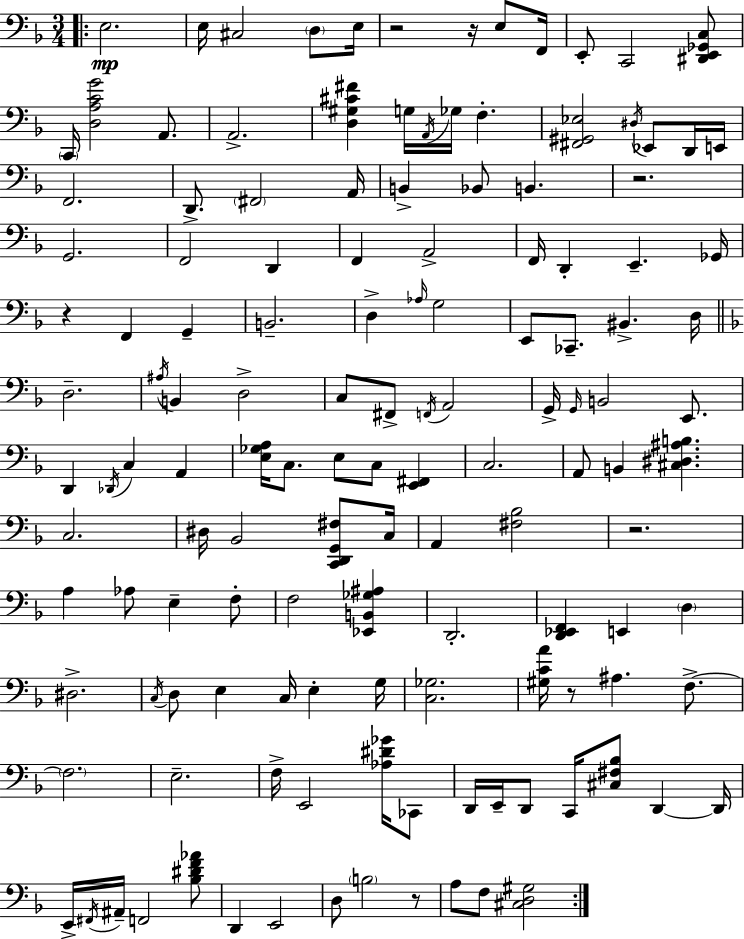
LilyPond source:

{
  \clef bass
  \numericTimeSignature
  \time 3/4
  \key d \minor
  \repeat volta 2 { \bar ".|:" e2.\mp | e16 cis2 \parenthesize d8 e16 | r2 r16 e8 f,16 | e,8-. c,2 <dis, e, ges, c>8 | \break \parenthesize c,16 <d a c' g'>2 a,8. | a,2.-> | <d gis cis' fis'>4 g16 \acciaccatura { a,16 } ges16 f4.-. | <fis, gis, ees>2 \acciaccatura { dis16 } ees,8 d,16 e,16 | \break f,2. | d,8.-> \parenthesize fis,2 a,16 | b,4-> bes,8 b,4. | r2. | \break g,2. | f,2 d,4 | f,4 a,2-> | f,16 d,4-. e,4.-- ges,16 | \break r4 f,4 g,4-- | b,2.-- | d4-> \grace { aes16 } g2 | e,8 ces,8.-- bis,4.-> d16 | \break \bar "||" \break \key f \major d2.-- | \acciaccatura { ais16 } b,4 d2-> | c8 fis,8-> \acciaccatura { f,16 } a,2 | g,16-> \grace { g,16 } b,2 e,8. | \break d,4 \acciaccatura { des,16 } c4 a,4 | <e ges a>16 c8. e8 c8 <e, fis,>4 | c2. | a,8 b,4 <cis dis ais b>4. | \break c2. | dis16 bes,2 <c, d, g, fis>8 c16 | a,4 <fis bes>2 | r2. | \break a4 aes8 e4-- f8-. | f2 <ees, b, ges ais>4 | d,2.-. | <d, ees, f,>4 e,4 \parenthesize d4 | \break dis2.-> | \acciaccatura { c16 } d8 e4 c16 e4-. g16 | <c ges>2. | <gis c' a'>16 r8 ais4. f8.->~ | \break \parenthesize f2. | e2.-- | f16-> e,2 <aes dis' ges'>16 ces,8 | d,16 e,16-- d,8 c,16 <cis fis bes>8 d,4~ d,16 | \break e,16-> \acciaccatura { fis,16 } ais,16-- f,2 <bes dis' f' aes'>8 | d,4 e,2 | d8 \parenthesize b2 r8 | a8 f8 <cis d gis>2 | \break }
}